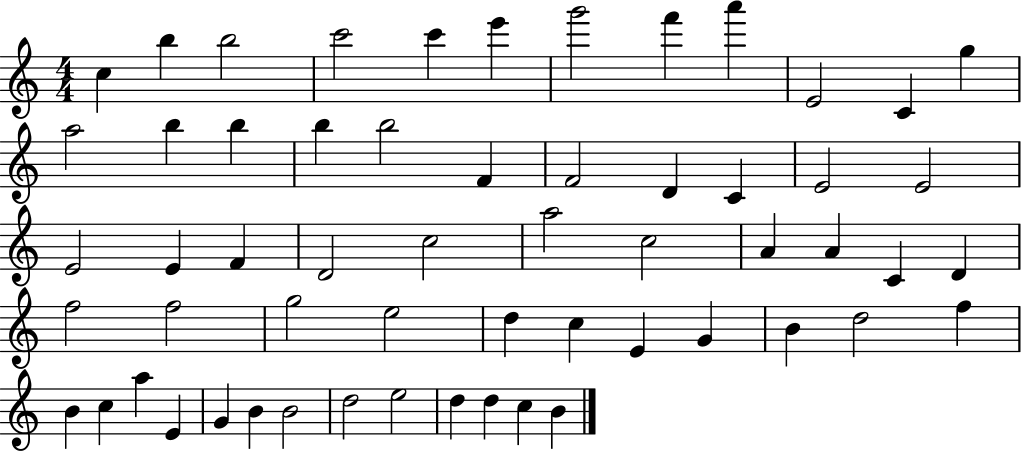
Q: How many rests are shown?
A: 0